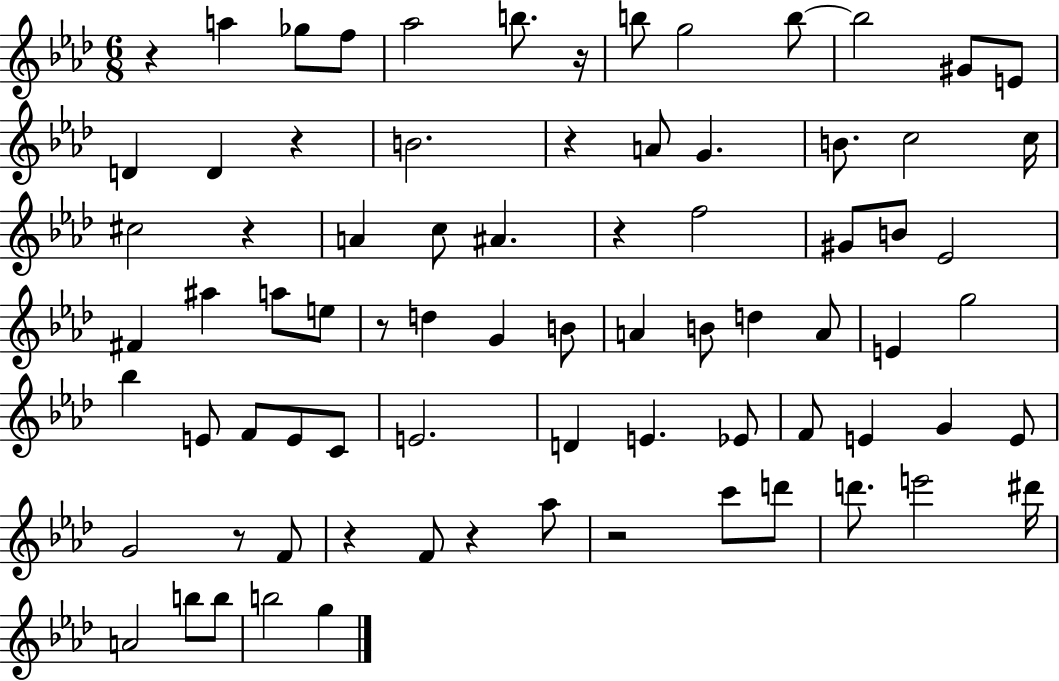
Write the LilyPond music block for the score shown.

{
  \clef treble
  \numericTimeSignature
  \time 6/8
  \key aes \major
  r4 a''4 ges''8 f''8 | aes''2 b''8. r16 | b''8 g''2 b''8~ | b''2 gis'8 e'8 | \break d'4 d'4 r4 | b'2. | r4 a'8 g'4. | b'8. c''2 c''16 | \break cis''2 r4 | a'4 c''8 ais'4. | r4 f''2 | gis'8 b'8 ees'2 | \break fis'4 ais''4 a''8 e''8 | r8 d''4 g'4 b'8 | a'4 b'8 d''4 a'8 | e'4 g''2 | \break bes''4 e'8 f'8 e'8 c'8 | e'2. | d'4 e'4. ees'8 | f'8 e'4 g'4 e'8 | \break g'2 r8 f'8 | r4 f'8 r4 aes''8 | r2 c'''8 d'''8 | d'''8. e'''2 dis'''16 | \break a'2 b''8 b''8 | b''2 g''4 | \bar "|."
}